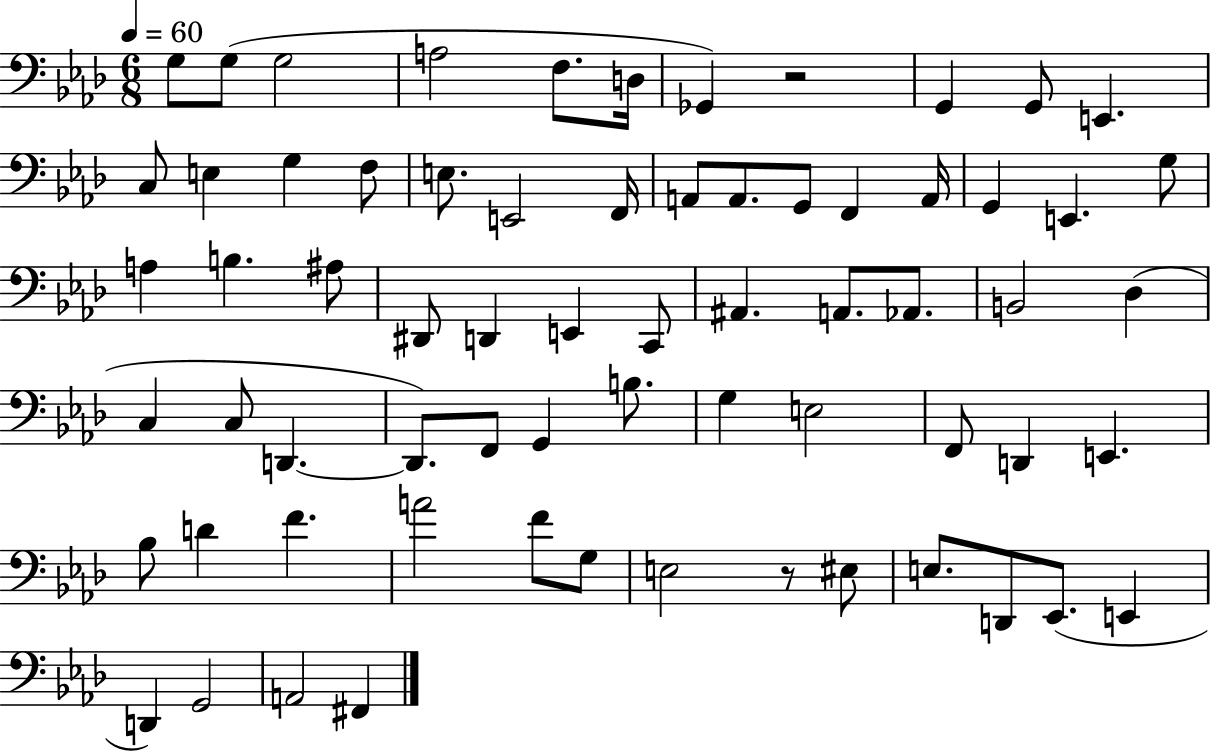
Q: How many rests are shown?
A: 2